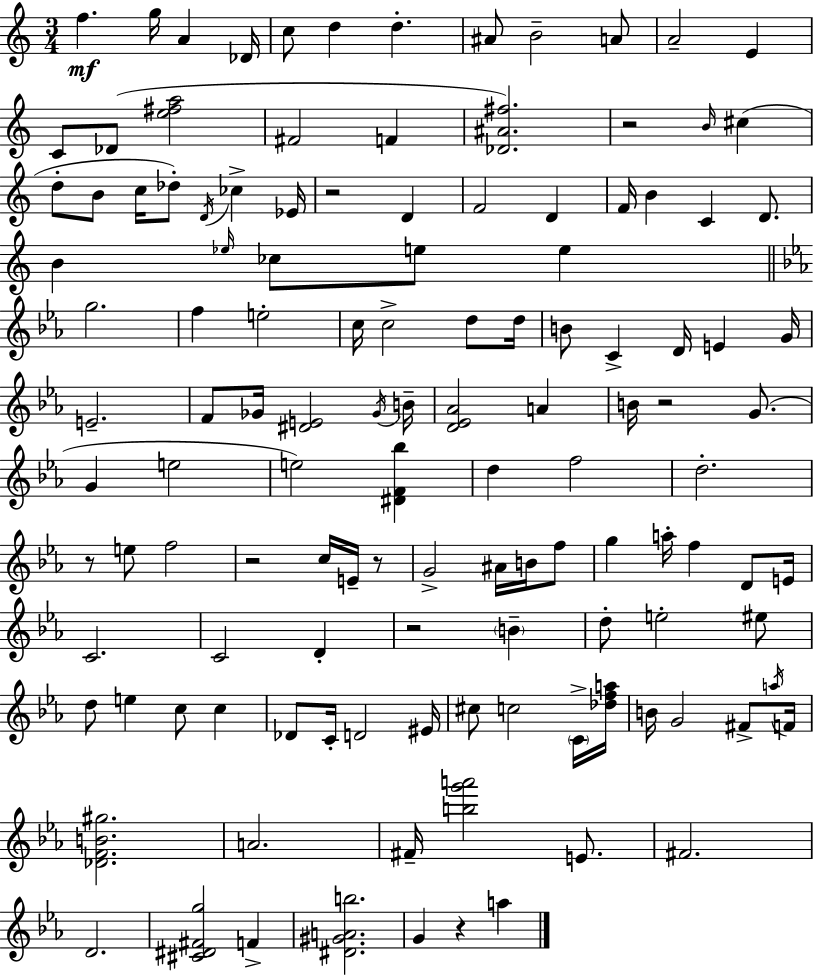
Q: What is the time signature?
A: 3/4